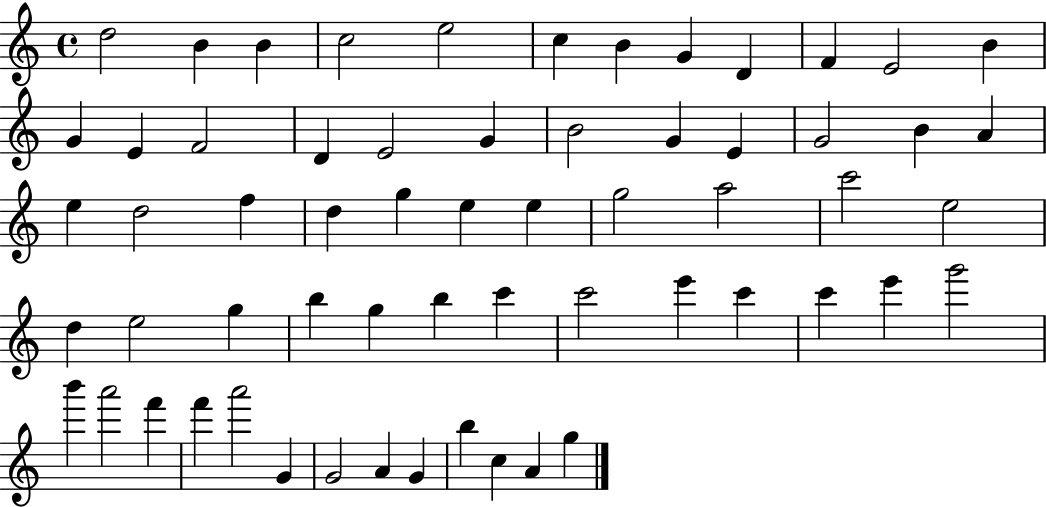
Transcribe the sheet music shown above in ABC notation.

X:1
T:
M:C
L:1/8
K:C
d4 B2 B2 | c4 e4 | c2 B2 G2 D2 | F2 E4 B2 |
G2 E2 F4 | D2 E4 G2 | B4 G2 E2 | G4 B2 A2 |
e2 d4 f2 | d2 g2 e2 e2 | g4 a4 | c'4 e4 |
d2 e4 g2 | b2 g2 b2 c'2 | c'4 e'2 c'2 | c'2 e'2 g'4 |
b'2 a'4 f'2 | f'2 a'4 G2 | G4 A2 G2 | b2 c2 A2 g2 |]